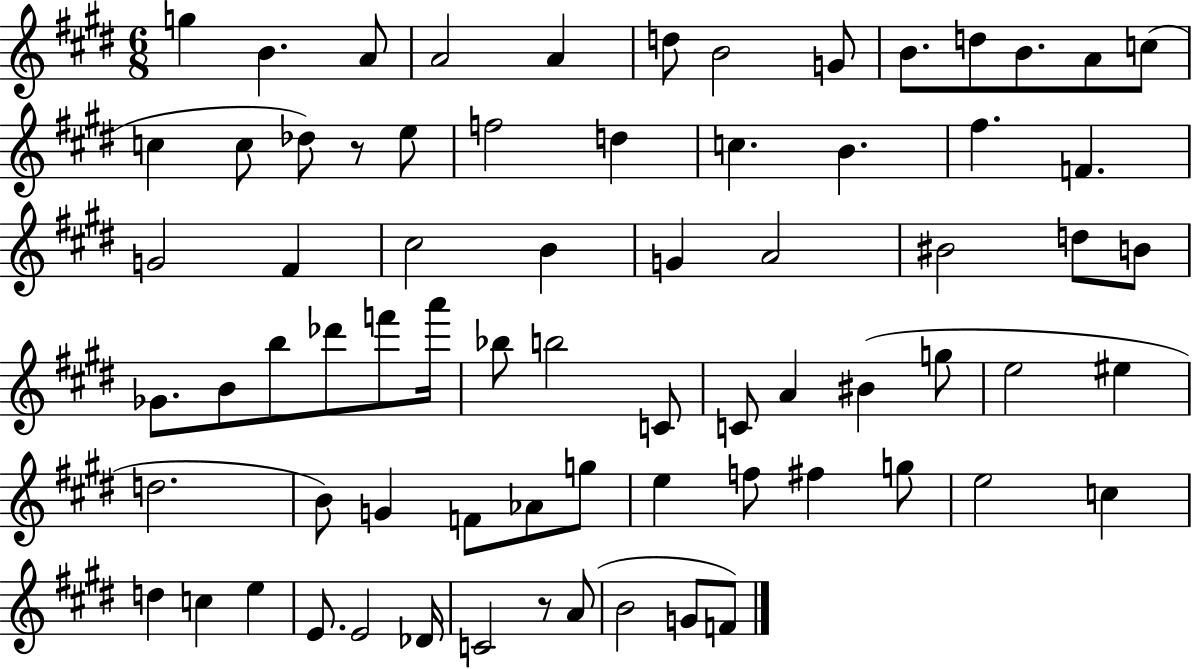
X:1
T:
M:6/8
L:1/8
K:E
=g2 B3 A | A4 A2 | =d B4 =G | B3/2 =d B3/2 A (=c |
=c2 =c _d) z e | =f4 =d2 | =c3 B3 | f3 =F3 |
=G4 F2 | c4 B2 | =G2 A4 | ^B4 =d =B |
_G3/2 B b _d' =f' a'/2 | _b =b4 =C | =C A2 (^B2 =g | e4 ^e2 |
=d6 | B) =G2 =F _A =g | e2 =f ^f2 =g | e4 =c2 |
=d2 =c2 e2 | E3/2 E4 _D/2 | =C4 z (A | B4 =G =F) |]